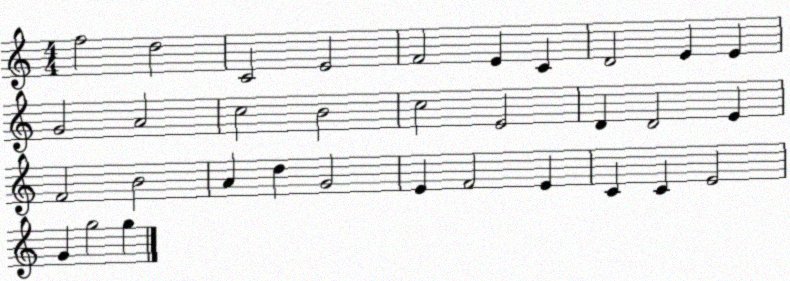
X:1
T:
M:4/4
L:1/8
K:C
f4 d4 | C4 E4 | F4 E2 C2 | D4 E2 E2 |
G4 A4 | c4 B4 | c4 E4 | D2 D4 E2 |
F4 B4 | A2 d2 G4 | E2 F4 E2 | C2 C2 E4 |
G2 g4 g2 |]